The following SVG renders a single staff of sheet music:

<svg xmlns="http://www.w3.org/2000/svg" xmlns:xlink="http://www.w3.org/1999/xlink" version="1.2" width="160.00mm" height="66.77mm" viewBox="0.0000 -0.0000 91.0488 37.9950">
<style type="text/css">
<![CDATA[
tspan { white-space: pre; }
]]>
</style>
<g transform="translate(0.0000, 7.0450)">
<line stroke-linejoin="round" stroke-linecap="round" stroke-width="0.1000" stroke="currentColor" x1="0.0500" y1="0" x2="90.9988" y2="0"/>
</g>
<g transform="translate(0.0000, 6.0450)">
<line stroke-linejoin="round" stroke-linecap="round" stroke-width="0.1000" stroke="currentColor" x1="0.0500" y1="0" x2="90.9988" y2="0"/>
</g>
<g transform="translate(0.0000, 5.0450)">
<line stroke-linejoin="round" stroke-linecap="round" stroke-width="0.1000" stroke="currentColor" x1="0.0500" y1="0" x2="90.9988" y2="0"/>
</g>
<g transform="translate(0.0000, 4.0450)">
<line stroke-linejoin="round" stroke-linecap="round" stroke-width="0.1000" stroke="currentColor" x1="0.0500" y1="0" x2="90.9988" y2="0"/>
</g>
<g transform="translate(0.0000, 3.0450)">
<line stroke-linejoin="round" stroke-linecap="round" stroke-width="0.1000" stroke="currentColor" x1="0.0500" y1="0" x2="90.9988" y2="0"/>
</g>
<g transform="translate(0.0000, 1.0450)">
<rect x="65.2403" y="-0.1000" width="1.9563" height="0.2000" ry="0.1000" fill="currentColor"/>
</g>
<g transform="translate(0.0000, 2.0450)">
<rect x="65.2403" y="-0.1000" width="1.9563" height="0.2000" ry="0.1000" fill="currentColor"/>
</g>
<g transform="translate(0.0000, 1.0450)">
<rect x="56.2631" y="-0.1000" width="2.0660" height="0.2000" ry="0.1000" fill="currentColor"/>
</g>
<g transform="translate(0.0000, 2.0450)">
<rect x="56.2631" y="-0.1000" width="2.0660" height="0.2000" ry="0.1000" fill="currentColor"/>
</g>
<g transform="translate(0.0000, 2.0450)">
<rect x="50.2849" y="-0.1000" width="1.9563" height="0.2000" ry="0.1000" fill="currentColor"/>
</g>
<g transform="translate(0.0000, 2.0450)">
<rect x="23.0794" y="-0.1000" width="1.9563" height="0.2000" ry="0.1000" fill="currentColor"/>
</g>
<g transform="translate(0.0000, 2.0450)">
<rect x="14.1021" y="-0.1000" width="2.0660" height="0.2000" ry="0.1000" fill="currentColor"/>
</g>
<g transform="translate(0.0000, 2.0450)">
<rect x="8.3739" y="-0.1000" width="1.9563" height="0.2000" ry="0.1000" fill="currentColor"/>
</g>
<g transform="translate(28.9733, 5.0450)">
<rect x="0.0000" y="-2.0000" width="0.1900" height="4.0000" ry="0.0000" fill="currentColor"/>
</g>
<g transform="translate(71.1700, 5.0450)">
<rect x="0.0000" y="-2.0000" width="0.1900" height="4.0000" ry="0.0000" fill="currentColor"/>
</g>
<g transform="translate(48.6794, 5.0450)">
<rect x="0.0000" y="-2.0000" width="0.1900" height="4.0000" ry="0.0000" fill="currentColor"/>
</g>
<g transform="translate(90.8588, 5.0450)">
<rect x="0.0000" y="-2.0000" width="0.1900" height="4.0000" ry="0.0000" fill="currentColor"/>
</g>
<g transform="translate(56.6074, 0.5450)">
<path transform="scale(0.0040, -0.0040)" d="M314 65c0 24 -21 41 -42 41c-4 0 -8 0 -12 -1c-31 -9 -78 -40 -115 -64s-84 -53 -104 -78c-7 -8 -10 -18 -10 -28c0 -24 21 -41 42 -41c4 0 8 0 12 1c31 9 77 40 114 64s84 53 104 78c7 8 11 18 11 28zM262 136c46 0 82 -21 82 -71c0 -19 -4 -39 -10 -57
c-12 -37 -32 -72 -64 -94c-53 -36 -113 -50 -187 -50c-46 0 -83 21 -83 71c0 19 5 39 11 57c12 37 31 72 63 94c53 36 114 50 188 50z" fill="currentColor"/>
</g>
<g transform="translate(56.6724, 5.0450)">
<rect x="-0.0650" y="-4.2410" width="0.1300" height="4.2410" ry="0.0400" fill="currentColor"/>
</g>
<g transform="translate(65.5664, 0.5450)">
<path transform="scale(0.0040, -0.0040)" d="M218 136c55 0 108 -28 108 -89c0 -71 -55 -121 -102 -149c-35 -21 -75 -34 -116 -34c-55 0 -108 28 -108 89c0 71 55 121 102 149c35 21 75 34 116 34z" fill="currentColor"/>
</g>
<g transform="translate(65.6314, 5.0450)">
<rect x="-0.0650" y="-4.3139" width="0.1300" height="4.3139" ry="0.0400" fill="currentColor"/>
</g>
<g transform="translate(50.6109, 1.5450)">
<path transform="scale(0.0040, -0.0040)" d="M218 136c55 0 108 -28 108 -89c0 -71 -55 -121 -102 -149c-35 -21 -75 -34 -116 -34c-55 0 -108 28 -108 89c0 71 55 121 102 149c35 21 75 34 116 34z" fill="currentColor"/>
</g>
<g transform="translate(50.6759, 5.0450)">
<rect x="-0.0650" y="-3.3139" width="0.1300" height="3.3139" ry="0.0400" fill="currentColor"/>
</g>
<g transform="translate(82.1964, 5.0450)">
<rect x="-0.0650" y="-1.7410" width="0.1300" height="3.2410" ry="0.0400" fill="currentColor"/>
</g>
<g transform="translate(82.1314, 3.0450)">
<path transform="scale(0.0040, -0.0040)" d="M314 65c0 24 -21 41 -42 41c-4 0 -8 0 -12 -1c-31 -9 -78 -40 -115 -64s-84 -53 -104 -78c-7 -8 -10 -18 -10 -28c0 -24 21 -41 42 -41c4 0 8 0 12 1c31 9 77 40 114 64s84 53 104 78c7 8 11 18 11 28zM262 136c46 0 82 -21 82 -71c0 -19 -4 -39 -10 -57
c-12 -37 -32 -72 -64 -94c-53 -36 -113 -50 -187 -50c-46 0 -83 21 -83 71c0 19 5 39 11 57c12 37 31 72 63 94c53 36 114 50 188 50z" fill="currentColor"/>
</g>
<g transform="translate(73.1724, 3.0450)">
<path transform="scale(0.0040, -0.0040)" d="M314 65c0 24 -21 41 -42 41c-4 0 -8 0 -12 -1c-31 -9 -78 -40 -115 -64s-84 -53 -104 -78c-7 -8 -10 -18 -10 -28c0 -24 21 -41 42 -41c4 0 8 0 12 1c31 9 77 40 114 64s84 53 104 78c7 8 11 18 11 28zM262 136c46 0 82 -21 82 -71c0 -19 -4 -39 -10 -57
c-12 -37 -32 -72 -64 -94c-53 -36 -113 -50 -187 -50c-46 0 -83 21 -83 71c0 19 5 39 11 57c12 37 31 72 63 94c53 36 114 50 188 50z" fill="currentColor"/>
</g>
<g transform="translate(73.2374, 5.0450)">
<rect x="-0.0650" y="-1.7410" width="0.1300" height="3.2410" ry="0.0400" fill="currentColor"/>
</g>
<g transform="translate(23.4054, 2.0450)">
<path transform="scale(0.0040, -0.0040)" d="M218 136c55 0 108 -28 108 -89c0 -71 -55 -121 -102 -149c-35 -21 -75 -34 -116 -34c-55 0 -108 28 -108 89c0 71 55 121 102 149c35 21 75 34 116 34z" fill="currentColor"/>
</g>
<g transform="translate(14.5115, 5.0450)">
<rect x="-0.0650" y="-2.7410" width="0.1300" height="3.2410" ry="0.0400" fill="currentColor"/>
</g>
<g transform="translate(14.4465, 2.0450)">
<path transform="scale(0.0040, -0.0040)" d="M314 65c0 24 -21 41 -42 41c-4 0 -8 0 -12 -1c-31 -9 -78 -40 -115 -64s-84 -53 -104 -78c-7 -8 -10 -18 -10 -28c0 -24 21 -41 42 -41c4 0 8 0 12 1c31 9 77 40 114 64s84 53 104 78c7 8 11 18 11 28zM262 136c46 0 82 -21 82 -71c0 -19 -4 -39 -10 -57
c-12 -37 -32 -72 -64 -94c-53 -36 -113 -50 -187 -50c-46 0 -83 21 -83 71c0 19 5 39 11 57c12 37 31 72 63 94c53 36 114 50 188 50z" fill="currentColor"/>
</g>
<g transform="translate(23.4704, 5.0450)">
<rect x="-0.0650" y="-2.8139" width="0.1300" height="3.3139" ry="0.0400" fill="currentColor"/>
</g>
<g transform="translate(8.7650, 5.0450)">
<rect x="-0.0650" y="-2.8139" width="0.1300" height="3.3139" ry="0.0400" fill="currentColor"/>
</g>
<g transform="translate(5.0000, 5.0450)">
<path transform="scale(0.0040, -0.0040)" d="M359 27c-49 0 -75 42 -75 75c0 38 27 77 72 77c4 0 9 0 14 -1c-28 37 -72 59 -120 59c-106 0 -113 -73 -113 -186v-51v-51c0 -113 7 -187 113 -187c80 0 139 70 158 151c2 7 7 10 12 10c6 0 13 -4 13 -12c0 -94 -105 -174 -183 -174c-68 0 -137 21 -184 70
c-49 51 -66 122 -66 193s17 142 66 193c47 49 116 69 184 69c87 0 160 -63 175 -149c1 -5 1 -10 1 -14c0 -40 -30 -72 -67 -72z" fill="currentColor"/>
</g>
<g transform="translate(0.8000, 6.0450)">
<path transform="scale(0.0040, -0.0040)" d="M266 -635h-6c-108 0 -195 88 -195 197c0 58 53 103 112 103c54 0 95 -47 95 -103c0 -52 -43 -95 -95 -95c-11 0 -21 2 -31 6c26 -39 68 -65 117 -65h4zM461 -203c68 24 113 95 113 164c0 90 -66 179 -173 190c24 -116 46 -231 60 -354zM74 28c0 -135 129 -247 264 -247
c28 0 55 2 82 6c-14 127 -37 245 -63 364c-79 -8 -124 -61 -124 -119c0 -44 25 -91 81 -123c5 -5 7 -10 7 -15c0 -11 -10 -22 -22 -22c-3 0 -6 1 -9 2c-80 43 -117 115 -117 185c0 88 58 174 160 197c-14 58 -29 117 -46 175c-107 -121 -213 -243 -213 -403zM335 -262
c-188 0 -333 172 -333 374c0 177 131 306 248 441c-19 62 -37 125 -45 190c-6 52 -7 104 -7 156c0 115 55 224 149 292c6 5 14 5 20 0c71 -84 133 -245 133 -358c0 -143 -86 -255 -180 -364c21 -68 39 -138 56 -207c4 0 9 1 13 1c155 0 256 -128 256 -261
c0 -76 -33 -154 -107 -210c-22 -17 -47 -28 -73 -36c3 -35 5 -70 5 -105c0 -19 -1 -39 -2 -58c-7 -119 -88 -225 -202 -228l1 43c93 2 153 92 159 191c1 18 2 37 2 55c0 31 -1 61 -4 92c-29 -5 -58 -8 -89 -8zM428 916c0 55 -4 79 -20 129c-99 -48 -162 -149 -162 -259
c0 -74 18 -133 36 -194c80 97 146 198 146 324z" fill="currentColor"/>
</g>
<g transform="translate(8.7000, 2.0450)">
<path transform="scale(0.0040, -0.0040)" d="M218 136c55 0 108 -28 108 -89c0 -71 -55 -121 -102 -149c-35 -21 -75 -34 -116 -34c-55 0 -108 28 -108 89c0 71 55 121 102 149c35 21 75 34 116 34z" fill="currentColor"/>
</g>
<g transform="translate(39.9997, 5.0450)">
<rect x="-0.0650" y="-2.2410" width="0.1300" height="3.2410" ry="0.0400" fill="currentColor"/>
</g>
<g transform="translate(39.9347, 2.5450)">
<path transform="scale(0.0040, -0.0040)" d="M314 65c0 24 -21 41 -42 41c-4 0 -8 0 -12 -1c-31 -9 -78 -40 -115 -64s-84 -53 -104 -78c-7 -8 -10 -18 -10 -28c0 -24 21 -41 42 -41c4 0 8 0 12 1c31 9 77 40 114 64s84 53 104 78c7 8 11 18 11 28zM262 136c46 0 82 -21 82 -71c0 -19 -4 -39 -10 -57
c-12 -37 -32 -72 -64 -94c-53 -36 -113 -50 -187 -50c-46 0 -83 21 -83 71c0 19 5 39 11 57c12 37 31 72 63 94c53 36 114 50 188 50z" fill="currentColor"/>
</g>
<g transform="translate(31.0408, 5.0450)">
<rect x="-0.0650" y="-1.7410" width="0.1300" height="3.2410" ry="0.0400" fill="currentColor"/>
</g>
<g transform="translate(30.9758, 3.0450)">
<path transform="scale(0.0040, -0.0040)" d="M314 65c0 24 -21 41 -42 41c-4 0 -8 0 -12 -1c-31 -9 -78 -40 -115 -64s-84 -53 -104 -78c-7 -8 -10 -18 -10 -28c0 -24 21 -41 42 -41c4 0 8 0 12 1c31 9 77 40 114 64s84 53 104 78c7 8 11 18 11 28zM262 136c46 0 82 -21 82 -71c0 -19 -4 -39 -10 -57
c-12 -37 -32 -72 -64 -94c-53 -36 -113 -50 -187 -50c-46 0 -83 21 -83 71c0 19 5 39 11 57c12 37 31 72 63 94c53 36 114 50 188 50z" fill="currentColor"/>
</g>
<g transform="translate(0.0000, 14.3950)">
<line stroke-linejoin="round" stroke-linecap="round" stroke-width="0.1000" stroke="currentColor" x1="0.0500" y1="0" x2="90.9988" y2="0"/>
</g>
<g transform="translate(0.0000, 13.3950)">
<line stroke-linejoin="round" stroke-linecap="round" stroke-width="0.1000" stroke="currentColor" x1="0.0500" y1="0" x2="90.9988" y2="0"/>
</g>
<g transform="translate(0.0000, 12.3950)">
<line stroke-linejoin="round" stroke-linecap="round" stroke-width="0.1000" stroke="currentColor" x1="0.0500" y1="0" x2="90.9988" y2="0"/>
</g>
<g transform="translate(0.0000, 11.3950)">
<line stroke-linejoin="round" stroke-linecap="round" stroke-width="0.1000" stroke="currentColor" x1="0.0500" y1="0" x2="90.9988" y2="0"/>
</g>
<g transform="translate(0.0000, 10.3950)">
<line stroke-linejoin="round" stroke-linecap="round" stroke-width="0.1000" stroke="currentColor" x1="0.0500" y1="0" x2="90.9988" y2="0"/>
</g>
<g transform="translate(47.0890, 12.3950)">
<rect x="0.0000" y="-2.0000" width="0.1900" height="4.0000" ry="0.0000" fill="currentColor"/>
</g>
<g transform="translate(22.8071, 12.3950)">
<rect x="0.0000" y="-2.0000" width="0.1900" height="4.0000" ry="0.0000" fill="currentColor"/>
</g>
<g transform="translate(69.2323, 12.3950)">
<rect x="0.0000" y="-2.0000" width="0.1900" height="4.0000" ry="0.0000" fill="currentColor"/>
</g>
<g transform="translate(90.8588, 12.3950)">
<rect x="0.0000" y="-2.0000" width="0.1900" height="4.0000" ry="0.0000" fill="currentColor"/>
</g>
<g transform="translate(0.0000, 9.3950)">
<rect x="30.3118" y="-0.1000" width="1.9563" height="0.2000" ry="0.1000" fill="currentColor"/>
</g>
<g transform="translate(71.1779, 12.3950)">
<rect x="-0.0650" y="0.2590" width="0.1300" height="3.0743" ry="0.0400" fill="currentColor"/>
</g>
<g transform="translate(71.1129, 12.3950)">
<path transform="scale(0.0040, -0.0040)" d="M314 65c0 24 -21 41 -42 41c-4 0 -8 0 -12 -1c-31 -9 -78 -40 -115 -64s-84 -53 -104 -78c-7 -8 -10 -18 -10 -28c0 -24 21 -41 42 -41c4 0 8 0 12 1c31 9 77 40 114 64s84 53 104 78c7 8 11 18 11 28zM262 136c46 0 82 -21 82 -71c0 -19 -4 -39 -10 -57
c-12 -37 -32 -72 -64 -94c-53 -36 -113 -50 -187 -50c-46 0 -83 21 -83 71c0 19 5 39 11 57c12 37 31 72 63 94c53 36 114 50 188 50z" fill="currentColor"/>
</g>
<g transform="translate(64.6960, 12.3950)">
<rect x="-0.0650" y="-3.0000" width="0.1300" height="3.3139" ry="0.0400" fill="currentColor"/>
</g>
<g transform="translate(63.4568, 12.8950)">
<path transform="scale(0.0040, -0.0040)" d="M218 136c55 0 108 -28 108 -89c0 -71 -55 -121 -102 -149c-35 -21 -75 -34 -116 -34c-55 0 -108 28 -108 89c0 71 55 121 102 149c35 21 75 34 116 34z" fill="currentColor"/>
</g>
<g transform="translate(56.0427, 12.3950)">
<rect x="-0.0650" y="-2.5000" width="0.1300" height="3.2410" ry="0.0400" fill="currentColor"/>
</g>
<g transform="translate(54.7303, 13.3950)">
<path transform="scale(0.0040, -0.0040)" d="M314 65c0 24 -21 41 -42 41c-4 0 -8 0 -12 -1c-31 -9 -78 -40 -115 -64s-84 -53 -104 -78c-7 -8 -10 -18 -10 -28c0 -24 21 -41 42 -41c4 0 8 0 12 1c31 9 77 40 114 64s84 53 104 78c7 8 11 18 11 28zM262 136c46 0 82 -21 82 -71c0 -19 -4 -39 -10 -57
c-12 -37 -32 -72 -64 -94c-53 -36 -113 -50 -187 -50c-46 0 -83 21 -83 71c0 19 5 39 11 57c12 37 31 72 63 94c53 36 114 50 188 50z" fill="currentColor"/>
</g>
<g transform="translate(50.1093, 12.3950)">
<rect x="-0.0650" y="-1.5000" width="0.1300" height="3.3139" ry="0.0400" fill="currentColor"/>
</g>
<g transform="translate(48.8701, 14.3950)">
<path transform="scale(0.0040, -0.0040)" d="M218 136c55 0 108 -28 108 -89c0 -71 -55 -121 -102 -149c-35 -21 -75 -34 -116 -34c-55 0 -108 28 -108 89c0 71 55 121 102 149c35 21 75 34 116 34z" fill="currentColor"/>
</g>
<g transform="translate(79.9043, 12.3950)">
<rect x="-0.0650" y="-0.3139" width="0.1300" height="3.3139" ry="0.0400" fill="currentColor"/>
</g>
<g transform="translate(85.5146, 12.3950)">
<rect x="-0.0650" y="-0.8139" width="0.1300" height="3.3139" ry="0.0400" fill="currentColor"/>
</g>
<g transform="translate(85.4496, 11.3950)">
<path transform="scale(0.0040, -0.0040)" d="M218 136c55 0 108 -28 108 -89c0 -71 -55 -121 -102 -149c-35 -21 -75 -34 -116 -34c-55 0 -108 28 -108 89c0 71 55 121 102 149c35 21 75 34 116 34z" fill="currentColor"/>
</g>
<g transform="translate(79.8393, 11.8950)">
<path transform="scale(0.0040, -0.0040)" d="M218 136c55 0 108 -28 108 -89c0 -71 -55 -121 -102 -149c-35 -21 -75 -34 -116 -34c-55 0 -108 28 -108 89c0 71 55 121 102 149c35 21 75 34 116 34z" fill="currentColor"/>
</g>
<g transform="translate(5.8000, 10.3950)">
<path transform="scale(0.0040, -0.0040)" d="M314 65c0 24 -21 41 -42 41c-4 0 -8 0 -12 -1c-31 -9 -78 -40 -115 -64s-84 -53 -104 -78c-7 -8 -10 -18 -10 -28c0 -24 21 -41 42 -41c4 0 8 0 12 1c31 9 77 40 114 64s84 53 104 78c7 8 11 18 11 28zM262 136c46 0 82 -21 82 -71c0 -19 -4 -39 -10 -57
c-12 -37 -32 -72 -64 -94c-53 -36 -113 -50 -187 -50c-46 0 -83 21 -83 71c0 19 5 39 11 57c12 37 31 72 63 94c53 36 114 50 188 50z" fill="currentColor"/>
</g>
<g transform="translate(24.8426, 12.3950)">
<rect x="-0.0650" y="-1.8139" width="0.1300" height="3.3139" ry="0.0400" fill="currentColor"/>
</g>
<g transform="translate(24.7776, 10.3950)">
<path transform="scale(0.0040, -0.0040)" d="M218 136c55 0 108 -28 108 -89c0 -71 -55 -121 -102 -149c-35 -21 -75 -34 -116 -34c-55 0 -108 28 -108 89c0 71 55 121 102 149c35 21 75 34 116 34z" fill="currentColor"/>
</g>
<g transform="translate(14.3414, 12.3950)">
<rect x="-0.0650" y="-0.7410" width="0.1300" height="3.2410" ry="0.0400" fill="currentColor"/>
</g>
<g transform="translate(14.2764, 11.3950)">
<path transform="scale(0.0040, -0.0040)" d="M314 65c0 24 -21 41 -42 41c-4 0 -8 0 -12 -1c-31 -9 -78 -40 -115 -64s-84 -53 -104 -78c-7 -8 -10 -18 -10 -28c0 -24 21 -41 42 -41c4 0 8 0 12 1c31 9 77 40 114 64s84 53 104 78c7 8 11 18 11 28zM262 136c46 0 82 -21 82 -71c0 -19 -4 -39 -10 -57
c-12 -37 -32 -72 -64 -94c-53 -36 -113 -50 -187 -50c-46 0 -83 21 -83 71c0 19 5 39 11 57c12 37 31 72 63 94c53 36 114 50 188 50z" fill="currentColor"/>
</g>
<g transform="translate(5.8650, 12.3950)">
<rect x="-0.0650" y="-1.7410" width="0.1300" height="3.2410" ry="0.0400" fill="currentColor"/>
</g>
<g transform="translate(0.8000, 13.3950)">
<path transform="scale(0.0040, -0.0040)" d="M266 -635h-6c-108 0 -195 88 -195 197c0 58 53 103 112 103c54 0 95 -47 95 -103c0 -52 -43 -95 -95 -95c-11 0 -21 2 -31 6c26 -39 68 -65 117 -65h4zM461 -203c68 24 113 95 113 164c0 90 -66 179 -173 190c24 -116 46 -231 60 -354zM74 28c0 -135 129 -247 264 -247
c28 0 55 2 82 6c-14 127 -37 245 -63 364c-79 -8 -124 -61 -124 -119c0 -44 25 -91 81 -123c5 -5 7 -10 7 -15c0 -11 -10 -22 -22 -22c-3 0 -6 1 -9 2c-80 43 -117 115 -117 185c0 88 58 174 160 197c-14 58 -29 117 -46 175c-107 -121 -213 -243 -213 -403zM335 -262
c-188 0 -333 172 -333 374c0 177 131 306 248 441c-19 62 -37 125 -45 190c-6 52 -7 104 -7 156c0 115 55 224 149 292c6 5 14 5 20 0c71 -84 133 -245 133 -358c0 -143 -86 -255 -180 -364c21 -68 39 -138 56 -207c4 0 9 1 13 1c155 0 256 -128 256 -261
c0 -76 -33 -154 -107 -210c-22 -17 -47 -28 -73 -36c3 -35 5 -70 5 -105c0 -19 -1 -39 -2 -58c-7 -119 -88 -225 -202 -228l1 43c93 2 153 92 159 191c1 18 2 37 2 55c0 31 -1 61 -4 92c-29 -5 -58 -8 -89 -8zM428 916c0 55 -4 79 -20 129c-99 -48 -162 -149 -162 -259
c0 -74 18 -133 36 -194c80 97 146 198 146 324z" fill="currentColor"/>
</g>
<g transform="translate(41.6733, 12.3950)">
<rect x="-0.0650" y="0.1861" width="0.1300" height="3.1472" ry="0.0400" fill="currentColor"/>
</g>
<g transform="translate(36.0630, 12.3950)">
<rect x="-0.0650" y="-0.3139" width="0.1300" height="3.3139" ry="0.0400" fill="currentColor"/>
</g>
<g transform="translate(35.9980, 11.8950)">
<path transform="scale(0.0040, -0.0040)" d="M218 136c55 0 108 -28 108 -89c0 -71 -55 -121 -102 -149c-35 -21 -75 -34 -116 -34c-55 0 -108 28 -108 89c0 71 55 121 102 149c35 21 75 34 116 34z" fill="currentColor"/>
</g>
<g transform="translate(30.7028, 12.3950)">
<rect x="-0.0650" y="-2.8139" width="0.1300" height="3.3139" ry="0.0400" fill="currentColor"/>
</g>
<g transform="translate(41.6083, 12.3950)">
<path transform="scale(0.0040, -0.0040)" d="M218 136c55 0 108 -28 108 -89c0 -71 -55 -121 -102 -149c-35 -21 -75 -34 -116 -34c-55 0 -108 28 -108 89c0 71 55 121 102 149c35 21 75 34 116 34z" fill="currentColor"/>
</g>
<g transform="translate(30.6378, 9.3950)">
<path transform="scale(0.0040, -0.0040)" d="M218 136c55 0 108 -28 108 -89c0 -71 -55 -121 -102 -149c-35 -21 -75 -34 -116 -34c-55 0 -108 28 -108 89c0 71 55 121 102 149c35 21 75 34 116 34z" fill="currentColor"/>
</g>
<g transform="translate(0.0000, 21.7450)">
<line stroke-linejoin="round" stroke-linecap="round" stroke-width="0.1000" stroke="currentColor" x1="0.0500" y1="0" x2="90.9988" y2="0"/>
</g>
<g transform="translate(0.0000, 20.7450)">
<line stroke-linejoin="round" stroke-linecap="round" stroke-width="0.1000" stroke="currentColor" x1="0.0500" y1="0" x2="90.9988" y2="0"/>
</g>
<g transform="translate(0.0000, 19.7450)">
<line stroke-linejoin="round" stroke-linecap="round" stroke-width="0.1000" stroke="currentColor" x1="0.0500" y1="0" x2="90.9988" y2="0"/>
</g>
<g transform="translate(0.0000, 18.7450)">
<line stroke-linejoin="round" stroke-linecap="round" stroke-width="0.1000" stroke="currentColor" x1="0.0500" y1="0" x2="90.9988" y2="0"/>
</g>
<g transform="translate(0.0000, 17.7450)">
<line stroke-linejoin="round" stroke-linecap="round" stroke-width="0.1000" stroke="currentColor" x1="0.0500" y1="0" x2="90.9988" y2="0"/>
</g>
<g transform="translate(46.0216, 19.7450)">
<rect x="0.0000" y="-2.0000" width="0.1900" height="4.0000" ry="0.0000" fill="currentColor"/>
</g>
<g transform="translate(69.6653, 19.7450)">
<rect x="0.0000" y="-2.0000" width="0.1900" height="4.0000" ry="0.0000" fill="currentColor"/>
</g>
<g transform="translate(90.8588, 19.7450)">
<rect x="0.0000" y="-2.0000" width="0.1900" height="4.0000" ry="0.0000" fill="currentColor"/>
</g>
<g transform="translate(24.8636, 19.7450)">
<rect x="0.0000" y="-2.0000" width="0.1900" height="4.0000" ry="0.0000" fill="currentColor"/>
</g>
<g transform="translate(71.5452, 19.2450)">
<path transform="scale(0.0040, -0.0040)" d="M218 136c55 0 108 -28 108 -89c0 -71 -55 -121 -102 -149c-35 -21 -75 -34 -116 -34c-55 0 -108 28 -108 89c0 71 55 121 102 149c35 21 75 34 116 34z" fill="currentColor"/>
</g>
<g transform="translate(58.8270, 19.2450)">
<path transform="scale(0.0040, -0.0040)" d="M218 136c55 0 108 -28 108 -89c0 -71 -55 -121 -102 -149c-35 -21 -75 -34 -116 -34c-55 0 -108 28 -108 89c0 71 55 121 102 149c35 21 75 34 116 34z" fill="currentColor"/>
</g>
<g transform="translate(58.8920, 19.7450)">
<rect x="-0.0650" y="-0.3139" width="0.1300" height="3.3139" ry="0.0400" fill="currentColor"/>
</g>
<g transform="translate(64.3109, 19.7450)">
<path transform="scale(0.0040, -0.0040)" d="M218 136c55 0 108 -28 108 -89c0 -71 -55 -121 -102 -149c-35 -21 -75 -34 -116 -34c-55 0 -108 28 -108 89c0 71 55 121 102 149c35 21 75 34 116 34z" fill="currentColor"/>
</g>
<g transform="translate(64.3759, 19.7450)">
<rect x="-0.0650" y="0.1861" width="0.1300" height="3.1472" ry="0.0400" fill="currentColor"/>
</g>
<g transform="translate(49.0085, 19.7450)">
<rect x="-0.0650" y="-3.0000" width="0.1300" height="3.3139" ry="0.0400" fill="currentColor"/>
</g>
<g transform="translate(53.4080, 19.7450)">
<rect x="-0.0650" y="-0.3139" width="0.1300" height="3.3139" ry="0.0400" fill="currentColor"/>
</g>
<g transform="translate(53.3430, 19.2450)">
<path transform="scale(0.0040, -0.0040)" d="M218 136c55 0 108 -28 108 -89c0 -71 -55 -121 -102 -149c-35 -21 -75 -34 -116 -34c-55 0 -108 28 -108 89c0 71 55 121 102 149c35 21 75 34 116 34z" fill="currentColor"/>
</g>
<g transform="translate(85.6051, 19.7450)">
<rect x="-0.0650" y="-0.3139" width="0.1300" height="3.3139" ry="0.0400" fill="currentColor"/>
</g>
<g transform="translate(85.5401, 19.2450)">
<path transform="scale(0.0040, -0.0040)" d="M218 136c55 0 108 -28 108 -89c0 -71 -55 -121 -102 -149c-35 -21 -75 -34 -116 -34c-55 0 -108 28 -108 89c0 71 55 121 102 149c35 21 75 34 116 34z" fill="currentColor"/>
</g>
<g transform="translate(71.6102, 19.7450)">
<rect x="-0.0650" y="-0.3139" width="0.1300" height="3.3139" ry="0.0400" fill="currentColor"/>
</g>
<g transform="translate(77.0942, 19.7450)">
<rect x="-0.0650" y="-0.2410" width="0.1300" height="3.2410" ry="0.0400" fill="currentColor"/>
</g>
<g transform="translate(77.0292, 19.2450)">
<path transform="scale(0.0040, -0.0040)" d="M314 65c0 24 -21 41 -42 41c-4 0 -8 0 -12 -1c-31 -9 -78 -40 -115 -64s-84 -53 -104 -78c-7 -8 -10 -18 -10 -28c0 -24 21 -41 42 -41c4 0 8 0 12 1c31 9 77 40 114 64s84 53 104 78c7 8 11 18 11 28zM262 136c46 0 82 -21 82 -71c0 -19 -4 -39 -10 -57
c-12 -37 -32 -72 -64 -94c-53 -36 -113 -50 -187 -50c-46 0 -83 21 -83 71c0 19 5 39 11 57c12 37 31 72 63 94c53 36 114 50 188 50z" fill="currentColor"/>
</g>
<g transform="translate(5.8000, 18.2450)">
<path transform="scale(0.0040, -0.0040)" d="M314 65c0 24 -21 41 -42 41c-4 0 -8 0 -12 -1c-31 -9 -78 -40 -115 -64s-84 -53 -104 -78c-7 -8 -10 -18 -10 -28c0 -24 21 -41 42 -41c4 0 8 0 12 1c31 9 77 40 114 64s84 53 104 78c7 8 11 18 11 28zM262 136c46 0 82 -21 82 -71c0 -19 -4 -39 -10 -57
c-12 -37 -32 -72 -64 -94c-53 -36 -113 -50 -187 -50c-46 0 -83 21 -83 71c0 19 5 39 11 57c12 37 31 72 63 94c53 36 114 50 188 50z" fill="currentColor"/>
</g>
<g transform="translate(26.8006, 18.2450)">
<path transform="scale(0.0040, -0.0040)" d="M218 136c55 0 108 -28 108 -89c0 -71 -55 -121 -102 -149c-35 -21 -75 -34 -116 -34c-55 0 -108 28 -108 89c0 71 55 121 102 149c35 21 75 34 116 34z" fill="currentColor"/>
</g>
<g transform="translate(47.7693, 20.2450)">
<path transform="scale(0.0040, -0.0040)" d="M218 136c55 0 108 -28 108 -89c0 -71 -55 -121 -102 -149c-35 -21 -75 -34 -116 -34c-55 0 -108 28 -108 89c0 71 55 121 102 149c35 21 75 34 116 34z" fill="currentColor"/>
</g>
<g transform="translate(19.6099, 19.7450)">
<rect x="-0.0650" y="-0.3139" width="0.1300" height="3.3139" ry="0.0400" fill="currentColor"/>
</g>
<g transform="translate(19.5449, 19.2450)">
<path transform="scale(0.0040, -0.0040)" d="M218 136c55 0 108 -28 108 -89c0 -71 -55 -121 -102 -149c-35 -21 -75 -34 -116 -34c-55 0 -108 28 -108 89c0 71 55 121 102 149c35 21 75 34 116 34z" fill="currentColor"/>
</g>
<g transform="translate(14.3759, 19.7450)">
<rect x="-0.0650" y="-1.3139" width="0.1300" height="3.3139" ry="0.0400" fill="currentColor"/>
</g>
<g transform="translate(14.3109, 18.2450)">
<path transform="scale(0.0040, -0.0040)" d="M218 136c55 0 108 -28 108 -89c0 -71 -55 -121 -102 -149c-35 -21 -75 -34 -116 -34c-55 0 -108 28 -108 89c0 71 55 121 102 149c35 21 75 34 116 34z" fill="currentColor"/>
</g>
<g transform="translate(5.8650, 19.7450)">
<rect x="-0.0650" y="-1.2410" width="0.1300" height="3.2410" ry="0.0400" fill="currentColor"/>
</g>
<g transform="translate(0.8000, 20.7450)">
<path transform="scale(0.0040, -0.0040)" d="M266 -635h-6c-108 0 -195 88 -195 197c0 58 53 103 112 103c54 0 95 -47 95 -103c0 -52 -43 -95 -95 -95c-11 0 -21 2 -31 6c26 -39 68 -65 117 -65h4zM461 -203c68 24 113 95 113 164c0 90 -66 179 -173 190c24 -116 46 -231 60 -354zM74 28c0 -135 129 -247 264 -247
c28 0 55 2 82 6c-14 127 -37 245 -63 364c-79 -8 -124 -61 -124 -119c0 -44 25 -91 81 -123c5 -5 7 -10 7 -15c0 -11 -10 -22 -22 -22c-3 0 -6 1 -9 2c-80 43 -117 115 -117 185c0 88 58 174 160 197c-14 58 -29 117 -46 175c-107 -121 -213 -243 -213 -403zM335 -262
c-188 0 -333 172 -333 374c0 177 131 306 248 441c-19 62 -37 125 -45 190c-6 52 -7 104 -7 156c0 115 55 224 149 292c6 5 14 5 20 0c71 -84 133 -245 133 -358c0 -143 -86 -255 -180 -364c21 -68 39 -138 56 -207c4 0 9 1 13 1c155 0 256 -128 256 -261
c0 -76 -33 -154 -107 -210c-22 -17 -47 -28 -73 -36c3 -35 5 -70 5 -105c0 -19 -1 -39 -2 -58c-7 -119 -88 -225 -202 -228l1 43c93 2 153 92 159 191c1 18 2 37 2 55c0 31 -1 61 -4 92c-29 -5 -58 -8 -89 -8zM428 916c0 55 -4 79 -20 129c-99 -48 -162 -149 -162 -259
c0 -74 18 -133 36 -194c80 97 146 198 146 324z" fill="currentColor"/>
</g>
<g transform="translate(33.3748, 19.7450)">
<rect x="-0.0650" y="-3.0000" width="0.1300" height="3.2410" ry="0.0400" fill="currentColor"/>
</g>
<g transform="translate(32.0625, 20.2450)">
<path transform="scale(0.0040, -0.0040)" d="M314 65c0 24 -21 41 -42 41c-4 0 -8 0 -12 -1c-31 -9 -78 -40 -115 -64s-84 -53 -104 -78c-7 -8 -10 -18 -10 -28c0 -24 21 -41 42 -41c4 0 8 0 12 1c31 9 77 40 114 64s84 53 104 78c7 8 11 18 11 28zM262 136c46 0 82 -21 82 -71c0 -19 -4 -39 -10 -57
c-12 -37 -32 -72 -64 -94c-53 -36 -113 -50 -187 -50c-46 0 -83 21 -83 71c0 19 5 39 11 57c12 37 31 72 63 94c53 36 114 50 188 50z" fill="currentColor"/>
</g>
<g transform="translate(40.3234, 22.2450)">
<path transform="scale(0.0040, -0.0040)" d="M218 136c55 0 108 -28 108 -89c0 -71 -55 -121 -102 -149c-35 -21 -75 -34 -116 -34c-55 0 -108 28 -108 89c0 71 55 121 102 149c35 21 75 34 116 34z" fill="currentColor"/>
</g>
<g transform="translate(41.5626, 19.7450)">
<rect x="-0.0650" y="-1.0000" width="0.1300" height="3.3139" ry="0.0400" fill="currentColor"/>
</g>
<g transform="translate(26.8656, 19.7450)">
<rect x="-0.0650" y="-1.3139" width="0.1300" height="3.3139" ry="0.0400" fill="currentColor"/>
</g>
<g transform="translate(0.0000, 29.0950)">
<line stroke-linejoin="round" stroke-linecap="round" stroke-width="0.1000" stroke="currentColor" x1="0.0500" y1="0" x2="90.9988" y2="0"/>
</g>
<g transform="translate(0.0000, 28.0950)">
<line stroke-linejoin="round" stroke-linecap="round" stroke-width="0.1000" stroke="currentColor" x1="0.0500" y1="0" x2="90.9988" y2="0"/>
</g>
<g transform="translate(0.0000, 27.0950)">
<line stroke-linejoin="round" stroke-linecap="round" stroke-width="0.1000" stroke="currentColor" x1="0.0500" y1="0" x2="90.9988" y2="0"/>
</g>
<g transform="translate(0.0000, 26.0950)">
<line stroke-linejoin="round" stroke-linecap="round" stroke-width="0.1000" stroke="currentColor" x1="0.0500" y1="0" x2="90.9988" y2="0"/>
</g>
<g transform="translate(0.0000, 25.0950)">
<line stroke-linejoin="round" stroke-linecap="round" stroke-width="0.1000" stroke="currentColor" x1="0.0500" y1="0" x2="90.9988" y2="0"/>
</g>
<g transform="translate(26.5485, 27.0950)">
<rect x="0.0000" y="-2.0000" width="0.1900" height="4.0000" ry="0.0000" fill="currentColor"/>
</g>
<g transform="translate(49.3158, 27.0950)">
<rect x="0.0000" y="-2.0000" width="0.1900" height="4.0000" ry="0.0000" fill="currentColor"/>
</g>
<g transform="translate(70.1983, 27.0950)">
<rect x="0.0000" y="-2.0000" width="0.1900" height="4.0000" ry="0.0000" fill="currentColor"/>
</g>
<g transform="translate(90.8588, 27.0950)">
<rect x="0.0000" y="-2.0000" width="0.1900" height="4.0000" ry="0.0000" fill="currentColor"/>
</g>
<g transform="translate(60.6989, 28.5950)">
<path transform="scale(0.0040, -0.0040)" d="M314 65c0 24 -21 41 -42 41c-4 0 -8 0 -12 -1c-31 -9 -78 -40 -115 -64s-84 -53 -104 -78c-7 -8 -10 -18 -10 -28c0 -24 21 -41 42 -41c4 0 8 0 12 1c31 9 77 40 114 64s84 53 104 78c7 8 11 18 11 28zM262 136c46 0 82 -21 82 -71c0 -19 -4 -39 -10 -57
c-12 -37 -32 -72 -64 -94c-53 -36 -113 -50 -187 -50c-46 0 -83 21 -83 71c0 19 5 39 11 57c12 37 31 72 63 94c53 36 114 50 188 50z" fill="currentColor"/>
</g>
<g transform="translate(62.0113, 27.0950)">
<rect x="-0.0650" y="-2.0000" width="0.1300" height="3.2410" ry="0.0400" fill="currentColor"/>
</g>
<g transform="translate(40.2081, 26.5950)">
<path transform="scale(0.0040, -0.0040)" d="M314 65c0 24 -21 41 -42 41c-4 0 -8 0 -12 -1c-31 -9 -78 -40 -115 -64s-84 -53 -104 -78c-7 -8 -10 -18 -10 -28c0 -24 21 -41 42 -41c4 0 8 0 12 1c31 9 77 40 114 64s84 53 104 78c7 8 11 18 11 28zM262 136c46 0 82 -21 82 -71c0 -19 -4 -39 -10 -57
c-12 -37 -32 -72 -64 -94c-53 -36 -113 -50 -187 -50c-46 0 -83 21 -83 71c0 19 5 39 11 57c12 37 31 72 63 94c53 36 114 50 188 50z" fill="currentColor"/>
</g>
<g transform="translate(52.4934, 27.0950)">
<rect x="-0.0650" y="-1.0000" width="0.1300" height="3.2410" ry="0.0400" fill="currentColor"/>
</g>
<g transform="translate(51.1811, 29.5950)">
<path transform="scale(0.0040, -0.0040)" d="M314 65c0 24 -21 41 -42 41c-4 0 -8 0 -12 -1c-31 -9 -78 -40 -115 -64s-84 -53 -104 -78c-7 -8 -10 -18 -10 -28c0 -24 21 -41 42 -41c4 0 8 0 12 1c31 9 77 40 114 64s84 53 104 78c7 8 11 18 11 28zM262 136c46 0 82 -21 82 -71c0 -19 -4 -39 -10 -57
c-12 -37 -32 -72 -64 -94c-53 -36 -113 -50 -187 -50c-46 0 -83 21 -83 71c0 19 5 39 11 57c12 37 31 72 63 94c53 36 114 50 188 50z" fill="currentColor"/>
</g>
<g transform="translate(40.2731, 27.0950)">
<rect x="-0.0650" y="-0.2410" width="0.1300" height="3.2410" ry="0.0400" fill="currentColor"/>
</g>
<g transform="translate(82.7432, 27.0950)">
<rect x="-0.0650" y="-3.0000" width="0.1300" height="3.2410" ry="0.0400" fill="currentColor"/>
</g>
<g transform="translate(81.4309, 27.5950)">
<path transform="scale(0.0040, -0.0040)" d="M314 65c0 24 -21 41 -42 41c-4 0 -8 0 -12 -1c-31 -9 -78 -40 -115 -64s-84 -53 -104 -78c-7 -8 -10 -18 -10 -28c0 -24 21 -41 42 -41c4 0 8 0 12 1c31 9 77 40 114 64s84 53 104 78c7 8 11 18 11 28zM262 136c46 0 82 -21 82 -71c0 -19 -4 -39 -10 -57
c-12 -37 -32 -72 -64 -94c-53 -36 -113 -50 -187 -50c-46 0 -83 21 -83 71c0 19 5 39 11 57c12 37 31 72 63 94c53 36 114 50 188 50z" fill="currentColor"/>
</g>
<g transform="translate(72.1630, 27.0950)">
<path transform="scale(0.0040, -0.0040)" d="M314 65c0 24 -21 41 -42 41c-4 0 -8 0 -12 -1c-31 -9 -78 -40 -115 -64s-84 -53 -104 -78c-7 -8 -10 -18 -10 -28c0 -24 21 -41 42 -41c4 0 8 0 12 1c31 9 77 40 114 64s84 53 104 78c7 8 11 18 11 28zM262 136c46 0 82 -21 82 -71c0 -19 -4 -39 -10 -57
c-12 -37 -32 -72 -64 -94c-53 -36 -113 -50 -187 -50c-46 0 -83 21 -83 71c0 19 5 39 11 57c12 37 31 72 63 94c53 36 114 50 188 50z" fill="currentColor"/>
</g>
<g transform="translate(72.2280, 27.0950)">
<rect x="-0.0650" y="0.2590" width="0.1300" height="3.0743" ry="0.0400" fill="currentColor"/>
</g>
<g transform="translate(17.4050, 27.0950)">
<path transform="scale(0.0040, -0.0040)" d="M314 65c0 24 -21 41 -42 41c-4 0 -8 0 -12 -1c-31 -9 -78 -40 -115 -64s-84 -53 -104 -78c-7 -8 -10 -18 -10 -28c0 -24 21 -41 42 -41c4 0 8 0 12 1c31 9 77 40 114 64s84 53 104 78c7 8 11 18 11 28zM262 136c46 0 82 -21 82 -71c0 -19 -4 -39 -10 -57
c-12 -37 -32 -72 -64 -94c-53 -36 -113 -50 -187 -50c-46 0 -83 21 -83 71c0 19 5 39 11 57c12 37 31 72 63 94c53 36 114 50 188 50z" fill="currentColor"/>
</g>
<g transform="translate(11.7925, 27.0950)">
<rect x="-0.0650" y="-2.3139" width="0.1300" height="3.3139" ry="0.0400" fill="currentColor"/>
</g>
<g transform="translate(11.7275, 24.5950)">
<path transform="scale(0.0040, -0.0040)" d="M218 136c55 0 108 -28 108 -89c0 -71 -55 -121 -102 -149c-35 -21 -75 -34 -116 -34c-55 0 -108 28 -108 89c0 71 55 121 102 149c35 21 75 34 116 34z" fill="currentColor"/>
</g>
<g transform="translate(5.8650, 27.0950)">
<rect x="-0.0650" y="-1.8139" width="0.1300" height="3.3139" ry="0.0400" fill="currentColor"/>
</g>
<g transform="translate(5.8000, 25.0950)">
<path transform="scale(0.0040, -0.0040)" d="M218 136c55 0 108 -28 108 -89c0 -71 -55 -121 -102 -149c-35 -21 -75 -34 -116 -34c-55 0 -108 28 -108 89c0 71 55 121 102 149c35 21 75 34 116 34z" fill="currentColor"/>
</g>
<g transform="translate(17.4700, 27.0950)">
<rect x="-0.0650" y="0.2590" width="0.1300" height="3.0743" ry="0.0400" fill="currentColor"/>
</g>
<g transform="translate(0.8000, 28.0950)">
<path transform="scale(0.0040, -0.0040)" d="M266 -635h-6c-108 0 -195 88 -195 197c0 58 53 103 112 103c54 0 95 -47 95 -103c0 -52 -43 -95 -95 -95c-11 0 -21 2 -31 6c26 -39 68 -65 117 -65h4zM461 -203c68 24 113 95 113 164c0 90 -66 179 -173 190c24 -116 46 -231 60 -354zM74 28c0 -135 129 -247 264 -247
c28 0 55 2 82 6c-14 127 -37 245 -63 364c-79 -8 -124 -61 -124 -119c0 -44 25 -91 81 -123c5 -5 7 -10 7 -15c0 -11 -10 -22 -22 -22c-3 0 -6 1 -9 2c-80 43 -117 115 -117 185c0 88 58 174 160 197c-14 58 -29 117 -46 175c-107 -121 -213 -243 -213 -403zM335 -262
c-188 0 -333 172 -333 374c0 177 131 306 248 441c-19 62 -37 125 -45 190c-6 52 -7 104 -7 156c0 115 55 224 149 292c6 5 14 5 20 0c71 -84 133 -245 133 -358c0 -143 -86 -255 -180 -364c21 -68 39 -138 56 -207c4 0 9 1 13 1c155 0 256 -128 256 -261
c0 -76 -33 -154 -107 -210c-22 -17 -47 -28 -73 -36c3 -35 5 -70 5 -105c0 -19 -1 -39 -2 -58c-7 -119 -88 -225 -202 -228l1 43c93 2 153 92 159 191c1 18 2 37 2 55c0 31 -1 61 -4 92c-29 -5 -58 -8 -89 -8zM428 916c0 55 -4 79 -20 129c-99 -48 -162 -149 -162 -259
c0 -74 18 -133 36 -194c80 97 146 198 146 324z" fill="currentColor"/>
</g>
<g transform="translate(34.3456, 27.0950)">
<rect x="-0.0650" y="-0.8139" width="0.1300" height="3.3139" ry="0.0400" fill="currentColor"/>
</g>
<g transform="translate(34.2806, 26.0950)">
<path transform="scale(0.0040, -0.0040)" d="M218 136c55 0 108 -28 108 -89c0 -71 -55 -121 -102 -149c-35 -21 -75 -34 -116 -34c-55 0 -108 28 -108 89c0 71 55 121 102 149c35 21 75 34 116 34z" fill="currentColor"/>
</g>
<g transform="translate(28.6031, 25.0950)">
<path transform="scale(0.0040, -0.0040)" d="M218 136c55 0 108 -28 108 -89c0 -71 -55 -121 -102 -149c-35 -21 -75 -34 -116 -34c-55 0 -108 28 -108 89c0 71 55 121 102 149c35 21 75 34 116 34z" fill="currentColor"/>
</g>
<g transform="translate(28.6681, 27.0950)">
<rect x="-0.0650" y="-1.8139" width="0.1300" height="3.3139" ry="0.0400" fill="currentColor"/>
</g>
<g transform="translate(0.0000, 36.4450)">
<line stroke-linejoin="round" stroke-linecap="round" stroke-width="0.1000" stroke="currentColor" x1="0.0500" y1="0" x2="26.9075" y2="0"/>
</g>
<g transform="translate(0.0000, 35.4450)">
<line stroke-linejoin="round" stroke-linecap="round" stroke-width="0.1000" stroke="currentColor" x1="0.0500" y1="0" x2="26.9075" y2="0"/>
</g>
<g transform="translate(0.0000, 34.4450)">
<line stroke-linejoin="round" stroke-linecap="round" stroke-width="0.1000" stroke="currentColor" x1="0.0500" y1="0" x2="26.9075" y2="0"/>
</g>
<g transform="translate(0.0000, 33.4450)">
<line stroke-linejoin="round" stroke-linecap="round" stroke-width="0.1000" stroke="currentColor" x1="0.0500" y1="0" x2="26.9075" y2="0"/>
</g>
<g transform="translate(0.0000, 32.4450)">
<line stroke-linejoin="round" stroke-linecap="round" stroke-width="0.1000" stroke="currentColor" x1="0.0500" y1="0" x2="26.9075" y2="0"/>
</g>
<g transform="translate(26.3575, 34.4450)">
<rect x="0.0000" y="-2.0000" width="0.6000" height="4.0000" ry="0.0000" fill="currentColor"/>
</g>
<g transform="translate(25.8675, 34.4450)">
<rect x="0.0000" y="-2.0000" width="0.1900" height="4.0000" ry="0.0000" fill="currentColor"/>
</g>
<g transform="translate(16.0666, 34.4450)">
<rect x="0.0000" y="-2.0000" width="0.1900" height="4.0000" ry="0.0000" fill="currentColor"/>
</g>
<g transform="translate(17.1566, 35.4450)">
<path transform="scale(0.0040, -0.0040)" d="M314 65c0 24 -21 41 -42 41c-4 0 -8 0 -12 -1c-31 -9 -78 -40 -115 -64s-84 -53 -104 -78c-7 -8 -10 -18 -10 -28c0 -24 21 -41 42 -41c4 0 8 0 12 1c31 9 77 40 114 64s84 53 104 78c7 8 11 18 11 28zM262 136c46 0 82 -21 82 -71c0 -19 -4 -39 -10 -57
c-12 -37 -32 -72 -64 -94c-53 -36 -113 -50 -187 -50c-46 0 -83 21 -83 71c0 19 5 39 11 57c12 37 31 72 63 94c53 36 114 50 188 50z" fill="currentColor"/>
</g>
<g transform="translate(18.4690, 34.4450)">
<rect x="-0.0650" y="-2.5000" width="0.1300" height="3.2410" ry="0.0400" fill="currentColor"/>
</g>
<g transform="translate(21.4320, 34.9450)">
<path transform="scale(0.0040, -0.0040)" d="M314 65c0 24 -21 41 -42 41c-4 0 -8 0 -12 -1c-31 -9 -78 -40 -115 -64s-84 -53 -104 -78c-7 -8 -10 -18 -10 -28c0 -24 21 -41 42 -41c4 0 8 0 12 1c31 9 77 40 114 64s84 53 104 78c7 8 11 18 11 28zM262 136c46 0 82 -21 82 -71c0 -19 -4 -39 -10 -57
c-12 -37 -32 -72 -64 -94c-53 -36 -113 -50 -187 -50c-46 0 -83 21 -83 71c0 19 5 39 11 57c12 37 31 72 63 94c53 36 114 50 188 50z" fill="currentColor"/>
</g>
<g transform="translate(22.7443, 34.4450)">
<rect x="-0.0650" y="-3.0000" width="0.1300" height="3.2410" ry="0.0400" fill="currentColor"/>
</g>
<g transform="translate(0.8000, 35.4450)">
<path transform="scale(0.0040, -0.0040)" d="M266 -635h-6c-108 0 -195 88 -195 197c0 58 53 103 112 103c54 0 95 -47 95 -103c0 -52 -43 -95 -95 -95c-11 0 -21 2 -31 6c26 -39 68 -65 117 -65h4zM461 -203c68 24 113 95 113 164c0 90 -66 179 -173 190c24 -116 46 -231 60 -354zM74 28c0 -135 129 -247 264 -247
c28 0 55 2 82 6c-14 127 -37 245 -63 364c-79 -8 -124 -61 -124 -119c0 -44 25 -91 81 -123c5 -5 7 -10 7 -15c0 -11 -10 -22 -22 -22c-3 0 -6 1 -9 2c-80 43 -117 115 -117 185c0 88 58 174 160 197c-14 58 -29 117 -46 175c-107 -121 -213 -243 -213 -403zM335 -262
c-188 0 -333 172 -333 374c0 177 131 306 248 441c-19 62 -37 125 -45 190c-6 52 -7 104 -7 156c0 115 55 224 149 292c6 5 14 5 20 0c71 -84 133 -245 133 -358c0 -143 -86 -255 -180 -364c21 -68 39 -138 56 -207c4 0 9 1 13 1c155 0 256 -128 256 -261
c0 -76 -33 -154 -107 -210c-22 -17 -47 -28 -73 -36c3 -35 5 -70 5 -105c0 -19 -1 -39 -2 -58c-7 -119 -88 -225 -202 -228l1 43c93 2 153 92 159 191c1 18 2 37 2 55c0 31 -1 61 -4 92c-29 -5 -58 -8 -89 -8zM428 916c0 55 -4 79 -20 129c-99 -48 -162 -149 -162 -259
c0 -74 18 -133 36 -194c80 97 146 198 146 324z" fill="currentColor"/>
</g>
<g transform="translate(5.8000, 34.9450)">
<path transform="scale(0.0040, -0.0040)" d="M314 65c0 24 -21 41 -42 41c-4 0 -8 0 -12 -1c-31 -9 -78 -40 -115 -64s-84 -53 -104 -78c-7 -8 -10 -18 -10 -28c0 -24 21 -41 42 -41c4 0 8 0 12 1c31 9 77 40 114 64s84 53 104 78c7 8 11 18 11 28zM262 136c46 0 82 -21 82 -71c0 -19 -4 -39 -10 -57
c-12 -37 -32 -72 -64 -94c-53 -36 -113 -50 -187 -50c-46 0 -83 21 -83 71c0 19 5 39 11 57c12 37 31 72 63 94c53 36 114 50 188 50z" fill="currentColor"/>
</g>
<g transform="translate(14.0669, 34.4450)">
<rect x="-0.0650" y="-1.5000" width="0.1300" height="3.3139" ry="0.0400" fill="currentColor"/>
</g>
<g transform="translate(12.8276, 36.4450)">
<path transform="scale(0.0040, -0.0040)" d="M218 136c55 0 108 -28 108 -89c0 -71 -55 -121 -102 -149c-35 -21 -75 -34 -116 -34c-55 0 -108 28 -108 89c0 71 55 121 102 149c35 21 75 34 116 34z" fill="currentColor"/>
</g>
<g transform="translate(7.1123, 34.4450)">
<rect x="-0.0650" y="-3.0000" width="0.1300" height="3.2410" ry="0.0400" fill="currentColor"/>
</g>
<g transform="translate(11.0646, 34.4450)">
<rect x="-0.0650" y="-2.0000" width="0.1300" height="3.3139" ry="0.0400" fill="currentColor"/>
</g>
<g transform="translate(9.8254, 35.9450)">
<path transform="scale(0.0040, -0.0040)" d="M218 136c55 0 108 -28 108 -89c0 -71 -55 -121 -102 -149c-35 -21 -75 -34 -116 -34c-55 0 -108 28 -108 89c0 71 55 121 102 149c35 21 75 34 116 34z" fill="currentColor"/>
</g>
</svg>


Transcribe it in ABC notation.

X:1
T:
M:C
L:1/8
K:C
a2 a4 a2 | f4 g4 | b2 d'4 d'2 | f4 f4 |
f4 d4 | f2 a2 c2 B2 | E2 G4 A2 | B4 c2 d2 |
e4 e2 c2 | e2 A4 D2 | A2 c2 c2 B2 | c2 c4 c2 |
f2 g2 B4 | f2 d2 c4 | D4 F4 | B4 A4 |
A4 F2 E2 | G4 A4 |]